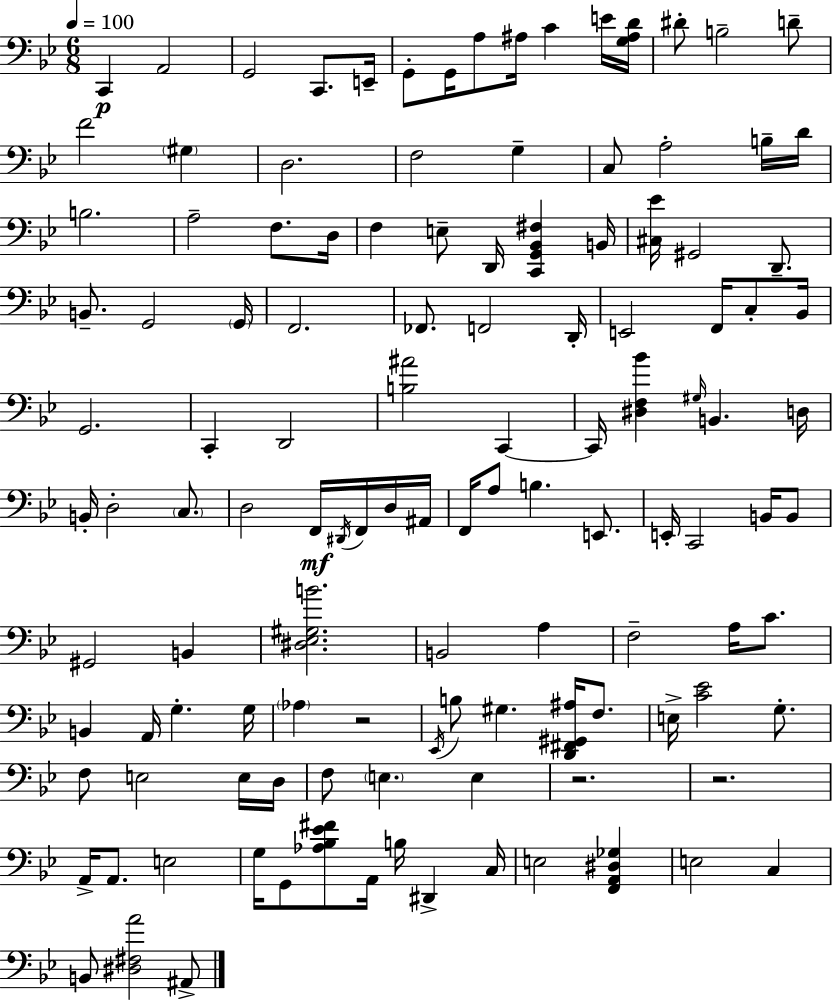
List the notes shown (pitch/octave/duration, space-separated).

C2/q A2/h G2/h C2/e. E2/s G2/e G2/s A3/e A#3/s C4/q E4/s [G3,A#3,D4]/s D#4/e B3/h D4/e F4/h G#3/q D3/h. F3/h G3/q C3/e A3/h B3/s D4/s B3/h. A3/h F3/e. D3/s F3/q E3/e D2/s [C2,G2,Bb2,F#3]/q B2/s [C#3,Eb4]/s G#2/h D2/e. B2/e. G2/h G2/s F2/h. Fb2/e. F2/h D2/s E2/h F2/s C3/e Bb2/s G2/h. C2/q D2/h [B3,A#4]/h C2/q C2/s [D#3,F3,Bb4]/q {G#3/s} B2/q. D3/s B2/s D3/h C3/e. D3/h F2/s {D#2/s} F2/s D3/s A#2/s F2/s A3/e B3/q. E2/e. E2/s C2/h B2/s B2/e G#2/h B2/q [D#3,Eb3,G#3,B4]/h. B2/h A3/q F3/h A3/s C4/e. B2/q A2/s G3/q. G3/s Ab3/q R/h {Eb2/s} B3/e G#3/q. [D2,F#2,G#2,A#3]/s F3/e. E3/s [C4,Eb4]/h G3/e. F3/e E3/h E3/s D3/s F3/e E3/q. E3/q R/h. R/h. A2/s A2/e. E3/h G3/s G2/e [Ab3,Bb3,Eb4,F#4]/e A2/s B3/s D#2/q C3/s E3/h [F2,A2,D#3,Gb3]/q E3/h C3/q B2/e [D#3,F#3,A4]/h A#2/e